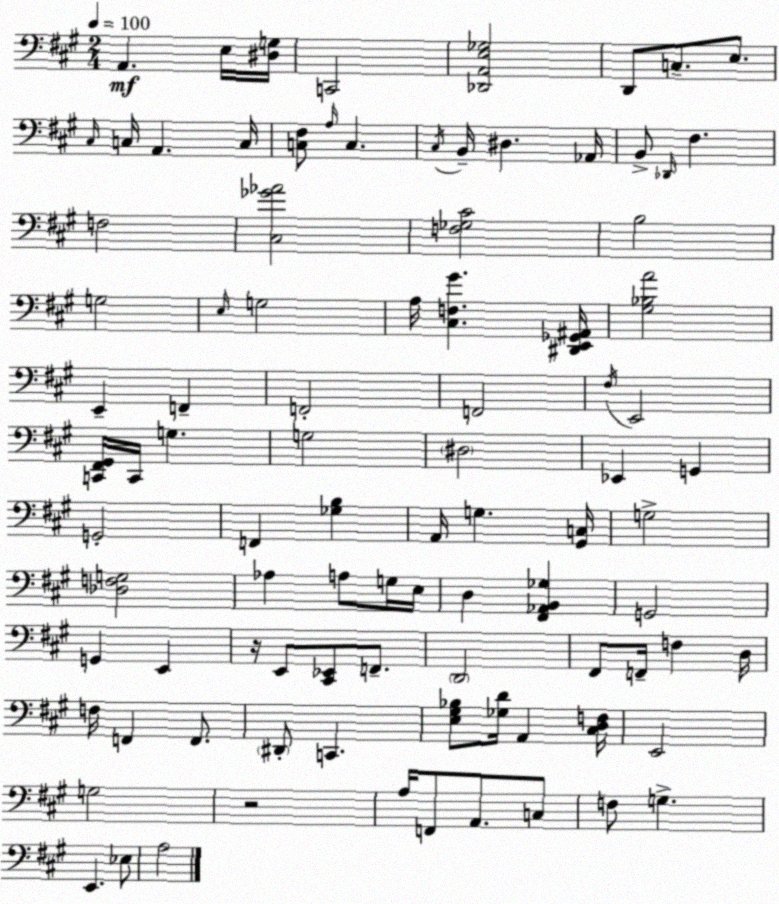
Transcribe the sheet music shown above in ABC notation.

X:1
T:
M:2/4
L:1/8
Q:1/4=100
K:A clef=bass
!mf!A,,3 E,/2 [^D,=G,]/2 | =C,,4 | [_D,,A,,E,_G,]4 | D,, !tenuto!=C,3/2 E,3/2 |
{C,/2} =C,/2 A,,3 =C,/2 | [=C,F,] {A,/2} =C,3 | {/C,/2} !tenuto!B,,/2 ^D,3 _A,,/2 | !accent!B,, {_D,,/2} F,3 |
=F,4 | [C,_G_A]4 | [=F,_G,C]4 | B,4 |
=G,4 | {E,/2} =G,4 | A,/2 [C,=F,G]3 [^D,,E,,_G,,^A,,]/2 | [G,_B,A]4 |
!tenuto!E,,2 !tenuto!=F,,2 | .=F,,4 | =F,,4 | {/F,/2} E,,4 |
[=C,,F,,G,,]/2 =C,,/2 =G,3 | =G,4 | ^D,4 | _E,,2 =G,,2 |
.=G,,4 | =F,,2 [_G,B,]2 | A,,/2 =G,3 [^G,,=C,]/2 | !accent!=G,4 |
[_D,=F,=G,]4 | _A,2 =A, =G,/2 E,/2 | D,2 [F,,_A,,B,,_G,]2 | =G,,4 |
=G,,2 E,,2 | z/2 E,, [C,,_E,,] !tenuto!=F,,3/2 | D,,4 | F,, !tenuto!=F,,/2 =F,2 D,/2 |
=F,/2 =F,,2 =F,,3/2 | .^D,, =C,,3 | [E,G,_B,] [_G,D]/2 A,,2 [C,D,=F,]/2 | E,,4 |
=G,4 | z4 | A,/2 =F,, A,,3/2 =C, | =F, !accent!=G,3 |
E,,3 _E, | A,4 |]